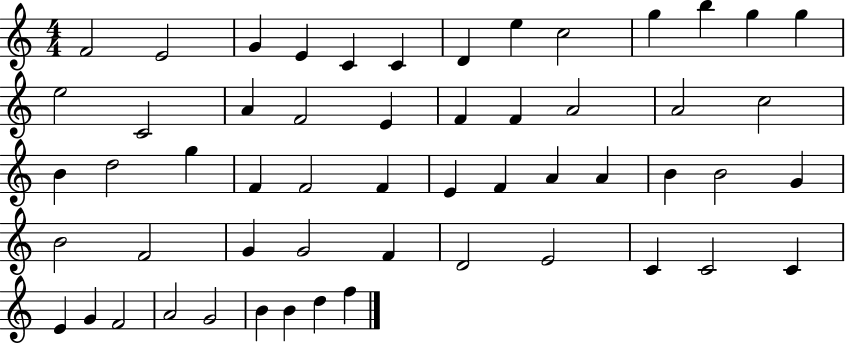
{
  \clef treble
  \numericTimeSignature
  \time 4/4
  \key c \major
  f'2 e'2 | g'4 e'4 c'4 c'4 | d'4 e''4 c''2 | g''4 b''4 g''4 g''4 | \break e''2 c'2 | a'4 f'2 e'4 | f'4 f'4 a'2 | a'2 c''2 | \break b'4 d''2 g''4 | f'4 f'2 f'4 | e'4 f'4 a'4 a'4 | b'4 b'2 g'4 | \break b'2 f'2 | g'4 g'2 f'4 | d'2 e'2 | c'4 c'2 c'4 | \break e'4 g'4 f'2 | a'2 g'2 | b'4 b'4 d''4 f''4 | \bar "|."
}